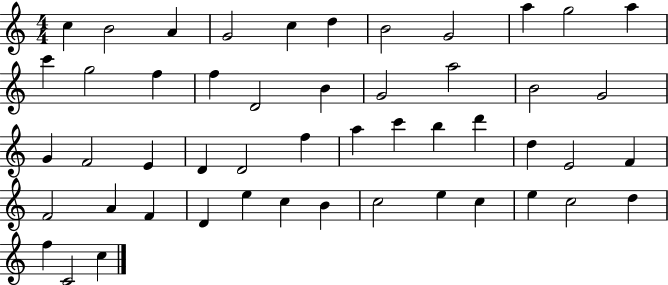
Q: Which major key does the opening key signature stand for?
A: C major